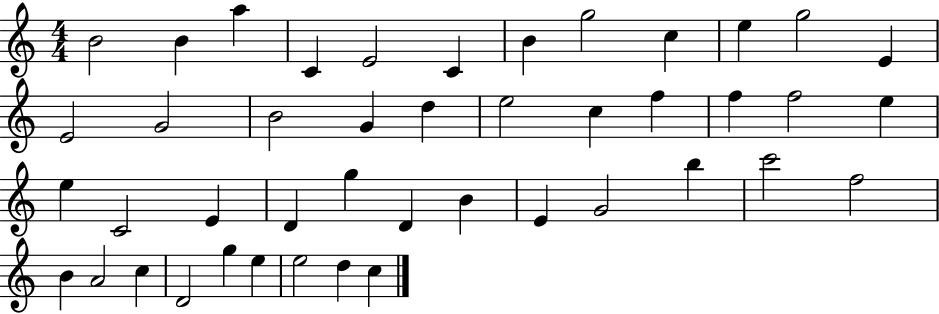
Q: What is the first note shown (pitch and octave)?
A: B4